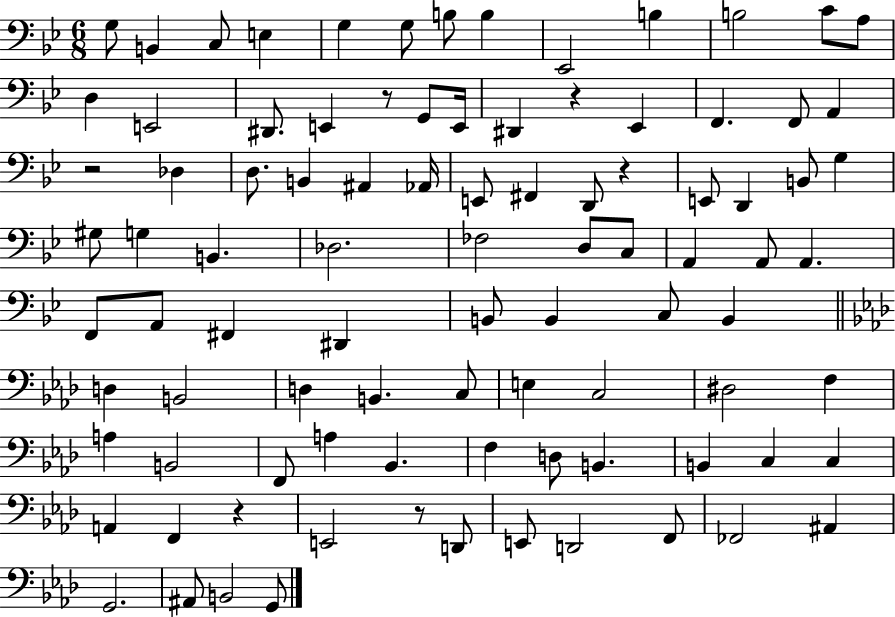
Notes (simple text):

G3/e B2/q C3/e E3/q G3/q G3/e B3/e B3/q Eb2/h B3/q B3/h C4/e A3/e D3/q E2/h D#2/e. E2/q R/e G2/e E2/s D#2/q R/q Eb2/q F2/q. F2/e A2/q R/h Db3/q D3/e. B2/q A#2/q Ab2/s E2/e F#2/q D2/e R/q E2/e D2/q B2/e G3/q G#3/e G3/q B2/q. Db3/h. Fb3/h D3/e C3/e A2/q A2/e A2/q. F2/e A2/e F#2/q D#2/q B2/e B2/q C3/e B2/q D3/q B2/h D3/q B2/q. C3/e E3/q C3/h D#3/h F3/q A3/q B2/h F2/e A3/q Bb2/q. F3/q D3/e B2/q. B2/q C3/q C3/q A2/q F2/q R/q E2/h R/e D2/e E2/e D2/h F2/e Fb2/h A#2/q G2/h. A#2/e B2/h G2/e